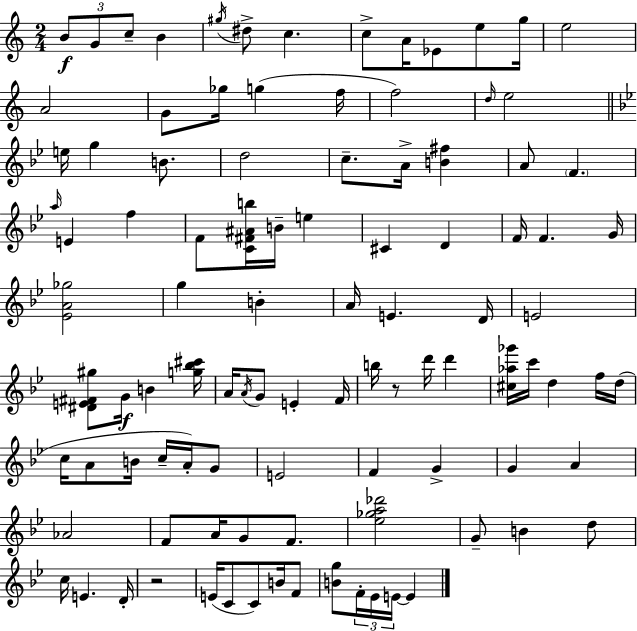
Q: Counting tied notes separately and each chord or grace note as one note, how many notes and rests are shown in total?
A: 101